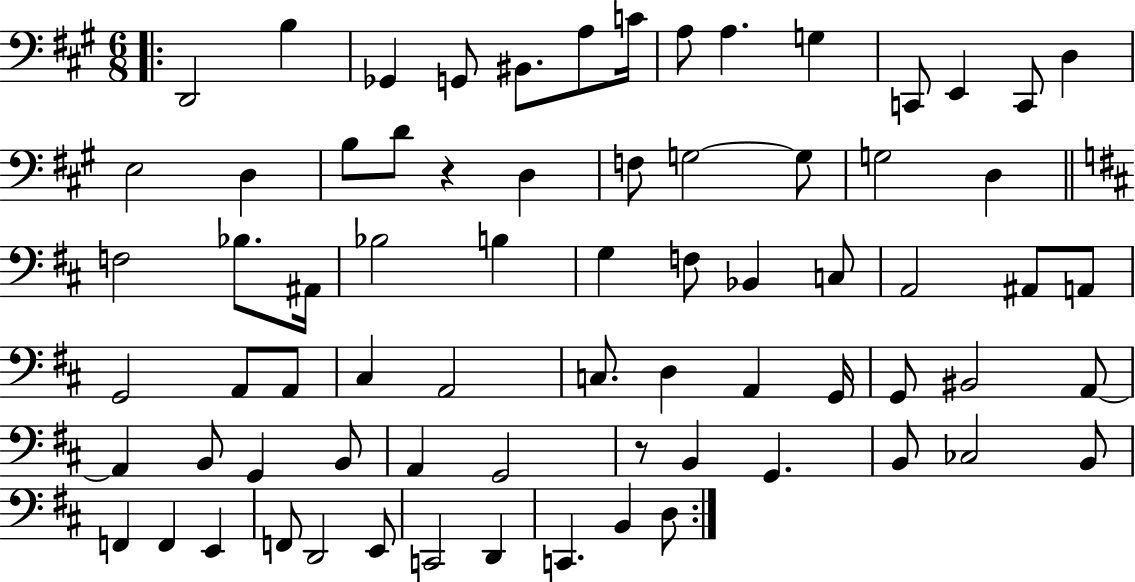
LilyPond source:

{
  \clef bass
  \numericTimeSignature
  \time 6/8
  \key a \major
  \repeat volta 2 { \bar ".|:" d,2 b4 | ges,4 g,8 bis,8. a8 c'16 | a8 a4. g4 | c,8 e,4 c,8 d4 | \break e2 d4 | b8 d'8 r4 d4 | f8 g2~ g8 | g2 d4 | \break \bar "||" \break \key d \major f2 bes8. ais,16 | bes2 b4 | g4 f8 bes,4 c8 | a,2 ais,8 a,8 | \break g,2 a,8 a,8 | cis4 a,2 | c8. d4 a,4 g,16 | g,8 bis,2 a,8~ | \break a,4 b,8 g,4 b,8 | a,4 g,2 | r8 b,4 g,4. | b,8 ces2 b,8 | \break f,4 f,4 e,4 | f,8 d,2 e,8 | c,2 d,4 | c,4. b,4 d8 | \break }
}